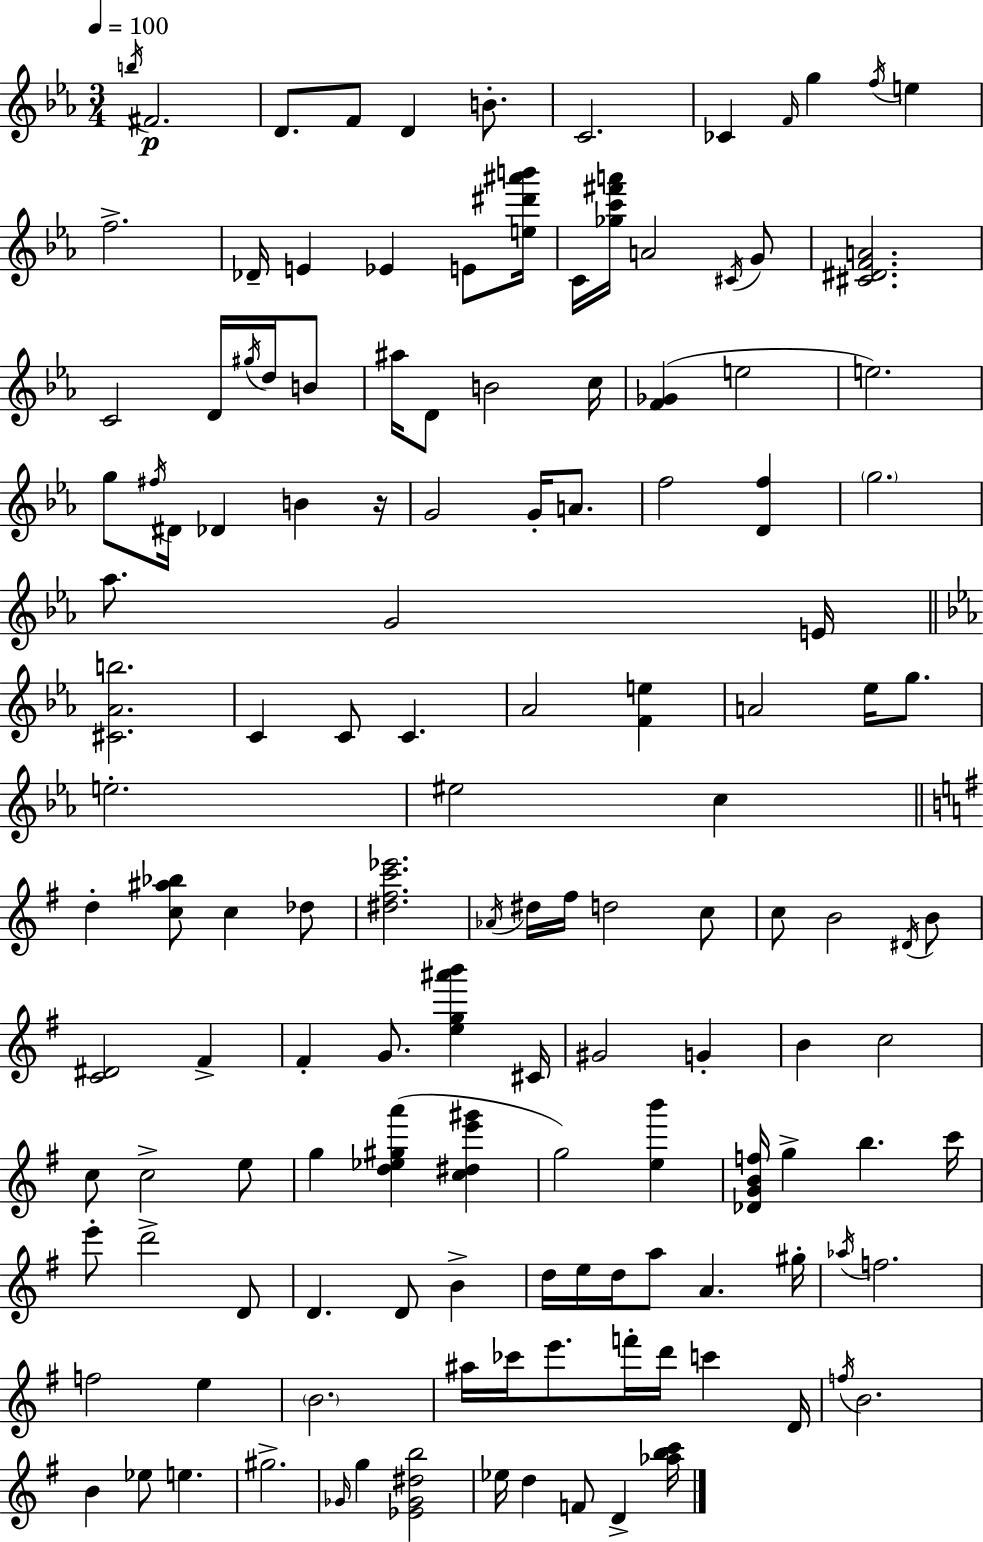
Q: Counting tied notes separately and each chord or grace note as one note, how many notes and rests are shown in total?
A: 137